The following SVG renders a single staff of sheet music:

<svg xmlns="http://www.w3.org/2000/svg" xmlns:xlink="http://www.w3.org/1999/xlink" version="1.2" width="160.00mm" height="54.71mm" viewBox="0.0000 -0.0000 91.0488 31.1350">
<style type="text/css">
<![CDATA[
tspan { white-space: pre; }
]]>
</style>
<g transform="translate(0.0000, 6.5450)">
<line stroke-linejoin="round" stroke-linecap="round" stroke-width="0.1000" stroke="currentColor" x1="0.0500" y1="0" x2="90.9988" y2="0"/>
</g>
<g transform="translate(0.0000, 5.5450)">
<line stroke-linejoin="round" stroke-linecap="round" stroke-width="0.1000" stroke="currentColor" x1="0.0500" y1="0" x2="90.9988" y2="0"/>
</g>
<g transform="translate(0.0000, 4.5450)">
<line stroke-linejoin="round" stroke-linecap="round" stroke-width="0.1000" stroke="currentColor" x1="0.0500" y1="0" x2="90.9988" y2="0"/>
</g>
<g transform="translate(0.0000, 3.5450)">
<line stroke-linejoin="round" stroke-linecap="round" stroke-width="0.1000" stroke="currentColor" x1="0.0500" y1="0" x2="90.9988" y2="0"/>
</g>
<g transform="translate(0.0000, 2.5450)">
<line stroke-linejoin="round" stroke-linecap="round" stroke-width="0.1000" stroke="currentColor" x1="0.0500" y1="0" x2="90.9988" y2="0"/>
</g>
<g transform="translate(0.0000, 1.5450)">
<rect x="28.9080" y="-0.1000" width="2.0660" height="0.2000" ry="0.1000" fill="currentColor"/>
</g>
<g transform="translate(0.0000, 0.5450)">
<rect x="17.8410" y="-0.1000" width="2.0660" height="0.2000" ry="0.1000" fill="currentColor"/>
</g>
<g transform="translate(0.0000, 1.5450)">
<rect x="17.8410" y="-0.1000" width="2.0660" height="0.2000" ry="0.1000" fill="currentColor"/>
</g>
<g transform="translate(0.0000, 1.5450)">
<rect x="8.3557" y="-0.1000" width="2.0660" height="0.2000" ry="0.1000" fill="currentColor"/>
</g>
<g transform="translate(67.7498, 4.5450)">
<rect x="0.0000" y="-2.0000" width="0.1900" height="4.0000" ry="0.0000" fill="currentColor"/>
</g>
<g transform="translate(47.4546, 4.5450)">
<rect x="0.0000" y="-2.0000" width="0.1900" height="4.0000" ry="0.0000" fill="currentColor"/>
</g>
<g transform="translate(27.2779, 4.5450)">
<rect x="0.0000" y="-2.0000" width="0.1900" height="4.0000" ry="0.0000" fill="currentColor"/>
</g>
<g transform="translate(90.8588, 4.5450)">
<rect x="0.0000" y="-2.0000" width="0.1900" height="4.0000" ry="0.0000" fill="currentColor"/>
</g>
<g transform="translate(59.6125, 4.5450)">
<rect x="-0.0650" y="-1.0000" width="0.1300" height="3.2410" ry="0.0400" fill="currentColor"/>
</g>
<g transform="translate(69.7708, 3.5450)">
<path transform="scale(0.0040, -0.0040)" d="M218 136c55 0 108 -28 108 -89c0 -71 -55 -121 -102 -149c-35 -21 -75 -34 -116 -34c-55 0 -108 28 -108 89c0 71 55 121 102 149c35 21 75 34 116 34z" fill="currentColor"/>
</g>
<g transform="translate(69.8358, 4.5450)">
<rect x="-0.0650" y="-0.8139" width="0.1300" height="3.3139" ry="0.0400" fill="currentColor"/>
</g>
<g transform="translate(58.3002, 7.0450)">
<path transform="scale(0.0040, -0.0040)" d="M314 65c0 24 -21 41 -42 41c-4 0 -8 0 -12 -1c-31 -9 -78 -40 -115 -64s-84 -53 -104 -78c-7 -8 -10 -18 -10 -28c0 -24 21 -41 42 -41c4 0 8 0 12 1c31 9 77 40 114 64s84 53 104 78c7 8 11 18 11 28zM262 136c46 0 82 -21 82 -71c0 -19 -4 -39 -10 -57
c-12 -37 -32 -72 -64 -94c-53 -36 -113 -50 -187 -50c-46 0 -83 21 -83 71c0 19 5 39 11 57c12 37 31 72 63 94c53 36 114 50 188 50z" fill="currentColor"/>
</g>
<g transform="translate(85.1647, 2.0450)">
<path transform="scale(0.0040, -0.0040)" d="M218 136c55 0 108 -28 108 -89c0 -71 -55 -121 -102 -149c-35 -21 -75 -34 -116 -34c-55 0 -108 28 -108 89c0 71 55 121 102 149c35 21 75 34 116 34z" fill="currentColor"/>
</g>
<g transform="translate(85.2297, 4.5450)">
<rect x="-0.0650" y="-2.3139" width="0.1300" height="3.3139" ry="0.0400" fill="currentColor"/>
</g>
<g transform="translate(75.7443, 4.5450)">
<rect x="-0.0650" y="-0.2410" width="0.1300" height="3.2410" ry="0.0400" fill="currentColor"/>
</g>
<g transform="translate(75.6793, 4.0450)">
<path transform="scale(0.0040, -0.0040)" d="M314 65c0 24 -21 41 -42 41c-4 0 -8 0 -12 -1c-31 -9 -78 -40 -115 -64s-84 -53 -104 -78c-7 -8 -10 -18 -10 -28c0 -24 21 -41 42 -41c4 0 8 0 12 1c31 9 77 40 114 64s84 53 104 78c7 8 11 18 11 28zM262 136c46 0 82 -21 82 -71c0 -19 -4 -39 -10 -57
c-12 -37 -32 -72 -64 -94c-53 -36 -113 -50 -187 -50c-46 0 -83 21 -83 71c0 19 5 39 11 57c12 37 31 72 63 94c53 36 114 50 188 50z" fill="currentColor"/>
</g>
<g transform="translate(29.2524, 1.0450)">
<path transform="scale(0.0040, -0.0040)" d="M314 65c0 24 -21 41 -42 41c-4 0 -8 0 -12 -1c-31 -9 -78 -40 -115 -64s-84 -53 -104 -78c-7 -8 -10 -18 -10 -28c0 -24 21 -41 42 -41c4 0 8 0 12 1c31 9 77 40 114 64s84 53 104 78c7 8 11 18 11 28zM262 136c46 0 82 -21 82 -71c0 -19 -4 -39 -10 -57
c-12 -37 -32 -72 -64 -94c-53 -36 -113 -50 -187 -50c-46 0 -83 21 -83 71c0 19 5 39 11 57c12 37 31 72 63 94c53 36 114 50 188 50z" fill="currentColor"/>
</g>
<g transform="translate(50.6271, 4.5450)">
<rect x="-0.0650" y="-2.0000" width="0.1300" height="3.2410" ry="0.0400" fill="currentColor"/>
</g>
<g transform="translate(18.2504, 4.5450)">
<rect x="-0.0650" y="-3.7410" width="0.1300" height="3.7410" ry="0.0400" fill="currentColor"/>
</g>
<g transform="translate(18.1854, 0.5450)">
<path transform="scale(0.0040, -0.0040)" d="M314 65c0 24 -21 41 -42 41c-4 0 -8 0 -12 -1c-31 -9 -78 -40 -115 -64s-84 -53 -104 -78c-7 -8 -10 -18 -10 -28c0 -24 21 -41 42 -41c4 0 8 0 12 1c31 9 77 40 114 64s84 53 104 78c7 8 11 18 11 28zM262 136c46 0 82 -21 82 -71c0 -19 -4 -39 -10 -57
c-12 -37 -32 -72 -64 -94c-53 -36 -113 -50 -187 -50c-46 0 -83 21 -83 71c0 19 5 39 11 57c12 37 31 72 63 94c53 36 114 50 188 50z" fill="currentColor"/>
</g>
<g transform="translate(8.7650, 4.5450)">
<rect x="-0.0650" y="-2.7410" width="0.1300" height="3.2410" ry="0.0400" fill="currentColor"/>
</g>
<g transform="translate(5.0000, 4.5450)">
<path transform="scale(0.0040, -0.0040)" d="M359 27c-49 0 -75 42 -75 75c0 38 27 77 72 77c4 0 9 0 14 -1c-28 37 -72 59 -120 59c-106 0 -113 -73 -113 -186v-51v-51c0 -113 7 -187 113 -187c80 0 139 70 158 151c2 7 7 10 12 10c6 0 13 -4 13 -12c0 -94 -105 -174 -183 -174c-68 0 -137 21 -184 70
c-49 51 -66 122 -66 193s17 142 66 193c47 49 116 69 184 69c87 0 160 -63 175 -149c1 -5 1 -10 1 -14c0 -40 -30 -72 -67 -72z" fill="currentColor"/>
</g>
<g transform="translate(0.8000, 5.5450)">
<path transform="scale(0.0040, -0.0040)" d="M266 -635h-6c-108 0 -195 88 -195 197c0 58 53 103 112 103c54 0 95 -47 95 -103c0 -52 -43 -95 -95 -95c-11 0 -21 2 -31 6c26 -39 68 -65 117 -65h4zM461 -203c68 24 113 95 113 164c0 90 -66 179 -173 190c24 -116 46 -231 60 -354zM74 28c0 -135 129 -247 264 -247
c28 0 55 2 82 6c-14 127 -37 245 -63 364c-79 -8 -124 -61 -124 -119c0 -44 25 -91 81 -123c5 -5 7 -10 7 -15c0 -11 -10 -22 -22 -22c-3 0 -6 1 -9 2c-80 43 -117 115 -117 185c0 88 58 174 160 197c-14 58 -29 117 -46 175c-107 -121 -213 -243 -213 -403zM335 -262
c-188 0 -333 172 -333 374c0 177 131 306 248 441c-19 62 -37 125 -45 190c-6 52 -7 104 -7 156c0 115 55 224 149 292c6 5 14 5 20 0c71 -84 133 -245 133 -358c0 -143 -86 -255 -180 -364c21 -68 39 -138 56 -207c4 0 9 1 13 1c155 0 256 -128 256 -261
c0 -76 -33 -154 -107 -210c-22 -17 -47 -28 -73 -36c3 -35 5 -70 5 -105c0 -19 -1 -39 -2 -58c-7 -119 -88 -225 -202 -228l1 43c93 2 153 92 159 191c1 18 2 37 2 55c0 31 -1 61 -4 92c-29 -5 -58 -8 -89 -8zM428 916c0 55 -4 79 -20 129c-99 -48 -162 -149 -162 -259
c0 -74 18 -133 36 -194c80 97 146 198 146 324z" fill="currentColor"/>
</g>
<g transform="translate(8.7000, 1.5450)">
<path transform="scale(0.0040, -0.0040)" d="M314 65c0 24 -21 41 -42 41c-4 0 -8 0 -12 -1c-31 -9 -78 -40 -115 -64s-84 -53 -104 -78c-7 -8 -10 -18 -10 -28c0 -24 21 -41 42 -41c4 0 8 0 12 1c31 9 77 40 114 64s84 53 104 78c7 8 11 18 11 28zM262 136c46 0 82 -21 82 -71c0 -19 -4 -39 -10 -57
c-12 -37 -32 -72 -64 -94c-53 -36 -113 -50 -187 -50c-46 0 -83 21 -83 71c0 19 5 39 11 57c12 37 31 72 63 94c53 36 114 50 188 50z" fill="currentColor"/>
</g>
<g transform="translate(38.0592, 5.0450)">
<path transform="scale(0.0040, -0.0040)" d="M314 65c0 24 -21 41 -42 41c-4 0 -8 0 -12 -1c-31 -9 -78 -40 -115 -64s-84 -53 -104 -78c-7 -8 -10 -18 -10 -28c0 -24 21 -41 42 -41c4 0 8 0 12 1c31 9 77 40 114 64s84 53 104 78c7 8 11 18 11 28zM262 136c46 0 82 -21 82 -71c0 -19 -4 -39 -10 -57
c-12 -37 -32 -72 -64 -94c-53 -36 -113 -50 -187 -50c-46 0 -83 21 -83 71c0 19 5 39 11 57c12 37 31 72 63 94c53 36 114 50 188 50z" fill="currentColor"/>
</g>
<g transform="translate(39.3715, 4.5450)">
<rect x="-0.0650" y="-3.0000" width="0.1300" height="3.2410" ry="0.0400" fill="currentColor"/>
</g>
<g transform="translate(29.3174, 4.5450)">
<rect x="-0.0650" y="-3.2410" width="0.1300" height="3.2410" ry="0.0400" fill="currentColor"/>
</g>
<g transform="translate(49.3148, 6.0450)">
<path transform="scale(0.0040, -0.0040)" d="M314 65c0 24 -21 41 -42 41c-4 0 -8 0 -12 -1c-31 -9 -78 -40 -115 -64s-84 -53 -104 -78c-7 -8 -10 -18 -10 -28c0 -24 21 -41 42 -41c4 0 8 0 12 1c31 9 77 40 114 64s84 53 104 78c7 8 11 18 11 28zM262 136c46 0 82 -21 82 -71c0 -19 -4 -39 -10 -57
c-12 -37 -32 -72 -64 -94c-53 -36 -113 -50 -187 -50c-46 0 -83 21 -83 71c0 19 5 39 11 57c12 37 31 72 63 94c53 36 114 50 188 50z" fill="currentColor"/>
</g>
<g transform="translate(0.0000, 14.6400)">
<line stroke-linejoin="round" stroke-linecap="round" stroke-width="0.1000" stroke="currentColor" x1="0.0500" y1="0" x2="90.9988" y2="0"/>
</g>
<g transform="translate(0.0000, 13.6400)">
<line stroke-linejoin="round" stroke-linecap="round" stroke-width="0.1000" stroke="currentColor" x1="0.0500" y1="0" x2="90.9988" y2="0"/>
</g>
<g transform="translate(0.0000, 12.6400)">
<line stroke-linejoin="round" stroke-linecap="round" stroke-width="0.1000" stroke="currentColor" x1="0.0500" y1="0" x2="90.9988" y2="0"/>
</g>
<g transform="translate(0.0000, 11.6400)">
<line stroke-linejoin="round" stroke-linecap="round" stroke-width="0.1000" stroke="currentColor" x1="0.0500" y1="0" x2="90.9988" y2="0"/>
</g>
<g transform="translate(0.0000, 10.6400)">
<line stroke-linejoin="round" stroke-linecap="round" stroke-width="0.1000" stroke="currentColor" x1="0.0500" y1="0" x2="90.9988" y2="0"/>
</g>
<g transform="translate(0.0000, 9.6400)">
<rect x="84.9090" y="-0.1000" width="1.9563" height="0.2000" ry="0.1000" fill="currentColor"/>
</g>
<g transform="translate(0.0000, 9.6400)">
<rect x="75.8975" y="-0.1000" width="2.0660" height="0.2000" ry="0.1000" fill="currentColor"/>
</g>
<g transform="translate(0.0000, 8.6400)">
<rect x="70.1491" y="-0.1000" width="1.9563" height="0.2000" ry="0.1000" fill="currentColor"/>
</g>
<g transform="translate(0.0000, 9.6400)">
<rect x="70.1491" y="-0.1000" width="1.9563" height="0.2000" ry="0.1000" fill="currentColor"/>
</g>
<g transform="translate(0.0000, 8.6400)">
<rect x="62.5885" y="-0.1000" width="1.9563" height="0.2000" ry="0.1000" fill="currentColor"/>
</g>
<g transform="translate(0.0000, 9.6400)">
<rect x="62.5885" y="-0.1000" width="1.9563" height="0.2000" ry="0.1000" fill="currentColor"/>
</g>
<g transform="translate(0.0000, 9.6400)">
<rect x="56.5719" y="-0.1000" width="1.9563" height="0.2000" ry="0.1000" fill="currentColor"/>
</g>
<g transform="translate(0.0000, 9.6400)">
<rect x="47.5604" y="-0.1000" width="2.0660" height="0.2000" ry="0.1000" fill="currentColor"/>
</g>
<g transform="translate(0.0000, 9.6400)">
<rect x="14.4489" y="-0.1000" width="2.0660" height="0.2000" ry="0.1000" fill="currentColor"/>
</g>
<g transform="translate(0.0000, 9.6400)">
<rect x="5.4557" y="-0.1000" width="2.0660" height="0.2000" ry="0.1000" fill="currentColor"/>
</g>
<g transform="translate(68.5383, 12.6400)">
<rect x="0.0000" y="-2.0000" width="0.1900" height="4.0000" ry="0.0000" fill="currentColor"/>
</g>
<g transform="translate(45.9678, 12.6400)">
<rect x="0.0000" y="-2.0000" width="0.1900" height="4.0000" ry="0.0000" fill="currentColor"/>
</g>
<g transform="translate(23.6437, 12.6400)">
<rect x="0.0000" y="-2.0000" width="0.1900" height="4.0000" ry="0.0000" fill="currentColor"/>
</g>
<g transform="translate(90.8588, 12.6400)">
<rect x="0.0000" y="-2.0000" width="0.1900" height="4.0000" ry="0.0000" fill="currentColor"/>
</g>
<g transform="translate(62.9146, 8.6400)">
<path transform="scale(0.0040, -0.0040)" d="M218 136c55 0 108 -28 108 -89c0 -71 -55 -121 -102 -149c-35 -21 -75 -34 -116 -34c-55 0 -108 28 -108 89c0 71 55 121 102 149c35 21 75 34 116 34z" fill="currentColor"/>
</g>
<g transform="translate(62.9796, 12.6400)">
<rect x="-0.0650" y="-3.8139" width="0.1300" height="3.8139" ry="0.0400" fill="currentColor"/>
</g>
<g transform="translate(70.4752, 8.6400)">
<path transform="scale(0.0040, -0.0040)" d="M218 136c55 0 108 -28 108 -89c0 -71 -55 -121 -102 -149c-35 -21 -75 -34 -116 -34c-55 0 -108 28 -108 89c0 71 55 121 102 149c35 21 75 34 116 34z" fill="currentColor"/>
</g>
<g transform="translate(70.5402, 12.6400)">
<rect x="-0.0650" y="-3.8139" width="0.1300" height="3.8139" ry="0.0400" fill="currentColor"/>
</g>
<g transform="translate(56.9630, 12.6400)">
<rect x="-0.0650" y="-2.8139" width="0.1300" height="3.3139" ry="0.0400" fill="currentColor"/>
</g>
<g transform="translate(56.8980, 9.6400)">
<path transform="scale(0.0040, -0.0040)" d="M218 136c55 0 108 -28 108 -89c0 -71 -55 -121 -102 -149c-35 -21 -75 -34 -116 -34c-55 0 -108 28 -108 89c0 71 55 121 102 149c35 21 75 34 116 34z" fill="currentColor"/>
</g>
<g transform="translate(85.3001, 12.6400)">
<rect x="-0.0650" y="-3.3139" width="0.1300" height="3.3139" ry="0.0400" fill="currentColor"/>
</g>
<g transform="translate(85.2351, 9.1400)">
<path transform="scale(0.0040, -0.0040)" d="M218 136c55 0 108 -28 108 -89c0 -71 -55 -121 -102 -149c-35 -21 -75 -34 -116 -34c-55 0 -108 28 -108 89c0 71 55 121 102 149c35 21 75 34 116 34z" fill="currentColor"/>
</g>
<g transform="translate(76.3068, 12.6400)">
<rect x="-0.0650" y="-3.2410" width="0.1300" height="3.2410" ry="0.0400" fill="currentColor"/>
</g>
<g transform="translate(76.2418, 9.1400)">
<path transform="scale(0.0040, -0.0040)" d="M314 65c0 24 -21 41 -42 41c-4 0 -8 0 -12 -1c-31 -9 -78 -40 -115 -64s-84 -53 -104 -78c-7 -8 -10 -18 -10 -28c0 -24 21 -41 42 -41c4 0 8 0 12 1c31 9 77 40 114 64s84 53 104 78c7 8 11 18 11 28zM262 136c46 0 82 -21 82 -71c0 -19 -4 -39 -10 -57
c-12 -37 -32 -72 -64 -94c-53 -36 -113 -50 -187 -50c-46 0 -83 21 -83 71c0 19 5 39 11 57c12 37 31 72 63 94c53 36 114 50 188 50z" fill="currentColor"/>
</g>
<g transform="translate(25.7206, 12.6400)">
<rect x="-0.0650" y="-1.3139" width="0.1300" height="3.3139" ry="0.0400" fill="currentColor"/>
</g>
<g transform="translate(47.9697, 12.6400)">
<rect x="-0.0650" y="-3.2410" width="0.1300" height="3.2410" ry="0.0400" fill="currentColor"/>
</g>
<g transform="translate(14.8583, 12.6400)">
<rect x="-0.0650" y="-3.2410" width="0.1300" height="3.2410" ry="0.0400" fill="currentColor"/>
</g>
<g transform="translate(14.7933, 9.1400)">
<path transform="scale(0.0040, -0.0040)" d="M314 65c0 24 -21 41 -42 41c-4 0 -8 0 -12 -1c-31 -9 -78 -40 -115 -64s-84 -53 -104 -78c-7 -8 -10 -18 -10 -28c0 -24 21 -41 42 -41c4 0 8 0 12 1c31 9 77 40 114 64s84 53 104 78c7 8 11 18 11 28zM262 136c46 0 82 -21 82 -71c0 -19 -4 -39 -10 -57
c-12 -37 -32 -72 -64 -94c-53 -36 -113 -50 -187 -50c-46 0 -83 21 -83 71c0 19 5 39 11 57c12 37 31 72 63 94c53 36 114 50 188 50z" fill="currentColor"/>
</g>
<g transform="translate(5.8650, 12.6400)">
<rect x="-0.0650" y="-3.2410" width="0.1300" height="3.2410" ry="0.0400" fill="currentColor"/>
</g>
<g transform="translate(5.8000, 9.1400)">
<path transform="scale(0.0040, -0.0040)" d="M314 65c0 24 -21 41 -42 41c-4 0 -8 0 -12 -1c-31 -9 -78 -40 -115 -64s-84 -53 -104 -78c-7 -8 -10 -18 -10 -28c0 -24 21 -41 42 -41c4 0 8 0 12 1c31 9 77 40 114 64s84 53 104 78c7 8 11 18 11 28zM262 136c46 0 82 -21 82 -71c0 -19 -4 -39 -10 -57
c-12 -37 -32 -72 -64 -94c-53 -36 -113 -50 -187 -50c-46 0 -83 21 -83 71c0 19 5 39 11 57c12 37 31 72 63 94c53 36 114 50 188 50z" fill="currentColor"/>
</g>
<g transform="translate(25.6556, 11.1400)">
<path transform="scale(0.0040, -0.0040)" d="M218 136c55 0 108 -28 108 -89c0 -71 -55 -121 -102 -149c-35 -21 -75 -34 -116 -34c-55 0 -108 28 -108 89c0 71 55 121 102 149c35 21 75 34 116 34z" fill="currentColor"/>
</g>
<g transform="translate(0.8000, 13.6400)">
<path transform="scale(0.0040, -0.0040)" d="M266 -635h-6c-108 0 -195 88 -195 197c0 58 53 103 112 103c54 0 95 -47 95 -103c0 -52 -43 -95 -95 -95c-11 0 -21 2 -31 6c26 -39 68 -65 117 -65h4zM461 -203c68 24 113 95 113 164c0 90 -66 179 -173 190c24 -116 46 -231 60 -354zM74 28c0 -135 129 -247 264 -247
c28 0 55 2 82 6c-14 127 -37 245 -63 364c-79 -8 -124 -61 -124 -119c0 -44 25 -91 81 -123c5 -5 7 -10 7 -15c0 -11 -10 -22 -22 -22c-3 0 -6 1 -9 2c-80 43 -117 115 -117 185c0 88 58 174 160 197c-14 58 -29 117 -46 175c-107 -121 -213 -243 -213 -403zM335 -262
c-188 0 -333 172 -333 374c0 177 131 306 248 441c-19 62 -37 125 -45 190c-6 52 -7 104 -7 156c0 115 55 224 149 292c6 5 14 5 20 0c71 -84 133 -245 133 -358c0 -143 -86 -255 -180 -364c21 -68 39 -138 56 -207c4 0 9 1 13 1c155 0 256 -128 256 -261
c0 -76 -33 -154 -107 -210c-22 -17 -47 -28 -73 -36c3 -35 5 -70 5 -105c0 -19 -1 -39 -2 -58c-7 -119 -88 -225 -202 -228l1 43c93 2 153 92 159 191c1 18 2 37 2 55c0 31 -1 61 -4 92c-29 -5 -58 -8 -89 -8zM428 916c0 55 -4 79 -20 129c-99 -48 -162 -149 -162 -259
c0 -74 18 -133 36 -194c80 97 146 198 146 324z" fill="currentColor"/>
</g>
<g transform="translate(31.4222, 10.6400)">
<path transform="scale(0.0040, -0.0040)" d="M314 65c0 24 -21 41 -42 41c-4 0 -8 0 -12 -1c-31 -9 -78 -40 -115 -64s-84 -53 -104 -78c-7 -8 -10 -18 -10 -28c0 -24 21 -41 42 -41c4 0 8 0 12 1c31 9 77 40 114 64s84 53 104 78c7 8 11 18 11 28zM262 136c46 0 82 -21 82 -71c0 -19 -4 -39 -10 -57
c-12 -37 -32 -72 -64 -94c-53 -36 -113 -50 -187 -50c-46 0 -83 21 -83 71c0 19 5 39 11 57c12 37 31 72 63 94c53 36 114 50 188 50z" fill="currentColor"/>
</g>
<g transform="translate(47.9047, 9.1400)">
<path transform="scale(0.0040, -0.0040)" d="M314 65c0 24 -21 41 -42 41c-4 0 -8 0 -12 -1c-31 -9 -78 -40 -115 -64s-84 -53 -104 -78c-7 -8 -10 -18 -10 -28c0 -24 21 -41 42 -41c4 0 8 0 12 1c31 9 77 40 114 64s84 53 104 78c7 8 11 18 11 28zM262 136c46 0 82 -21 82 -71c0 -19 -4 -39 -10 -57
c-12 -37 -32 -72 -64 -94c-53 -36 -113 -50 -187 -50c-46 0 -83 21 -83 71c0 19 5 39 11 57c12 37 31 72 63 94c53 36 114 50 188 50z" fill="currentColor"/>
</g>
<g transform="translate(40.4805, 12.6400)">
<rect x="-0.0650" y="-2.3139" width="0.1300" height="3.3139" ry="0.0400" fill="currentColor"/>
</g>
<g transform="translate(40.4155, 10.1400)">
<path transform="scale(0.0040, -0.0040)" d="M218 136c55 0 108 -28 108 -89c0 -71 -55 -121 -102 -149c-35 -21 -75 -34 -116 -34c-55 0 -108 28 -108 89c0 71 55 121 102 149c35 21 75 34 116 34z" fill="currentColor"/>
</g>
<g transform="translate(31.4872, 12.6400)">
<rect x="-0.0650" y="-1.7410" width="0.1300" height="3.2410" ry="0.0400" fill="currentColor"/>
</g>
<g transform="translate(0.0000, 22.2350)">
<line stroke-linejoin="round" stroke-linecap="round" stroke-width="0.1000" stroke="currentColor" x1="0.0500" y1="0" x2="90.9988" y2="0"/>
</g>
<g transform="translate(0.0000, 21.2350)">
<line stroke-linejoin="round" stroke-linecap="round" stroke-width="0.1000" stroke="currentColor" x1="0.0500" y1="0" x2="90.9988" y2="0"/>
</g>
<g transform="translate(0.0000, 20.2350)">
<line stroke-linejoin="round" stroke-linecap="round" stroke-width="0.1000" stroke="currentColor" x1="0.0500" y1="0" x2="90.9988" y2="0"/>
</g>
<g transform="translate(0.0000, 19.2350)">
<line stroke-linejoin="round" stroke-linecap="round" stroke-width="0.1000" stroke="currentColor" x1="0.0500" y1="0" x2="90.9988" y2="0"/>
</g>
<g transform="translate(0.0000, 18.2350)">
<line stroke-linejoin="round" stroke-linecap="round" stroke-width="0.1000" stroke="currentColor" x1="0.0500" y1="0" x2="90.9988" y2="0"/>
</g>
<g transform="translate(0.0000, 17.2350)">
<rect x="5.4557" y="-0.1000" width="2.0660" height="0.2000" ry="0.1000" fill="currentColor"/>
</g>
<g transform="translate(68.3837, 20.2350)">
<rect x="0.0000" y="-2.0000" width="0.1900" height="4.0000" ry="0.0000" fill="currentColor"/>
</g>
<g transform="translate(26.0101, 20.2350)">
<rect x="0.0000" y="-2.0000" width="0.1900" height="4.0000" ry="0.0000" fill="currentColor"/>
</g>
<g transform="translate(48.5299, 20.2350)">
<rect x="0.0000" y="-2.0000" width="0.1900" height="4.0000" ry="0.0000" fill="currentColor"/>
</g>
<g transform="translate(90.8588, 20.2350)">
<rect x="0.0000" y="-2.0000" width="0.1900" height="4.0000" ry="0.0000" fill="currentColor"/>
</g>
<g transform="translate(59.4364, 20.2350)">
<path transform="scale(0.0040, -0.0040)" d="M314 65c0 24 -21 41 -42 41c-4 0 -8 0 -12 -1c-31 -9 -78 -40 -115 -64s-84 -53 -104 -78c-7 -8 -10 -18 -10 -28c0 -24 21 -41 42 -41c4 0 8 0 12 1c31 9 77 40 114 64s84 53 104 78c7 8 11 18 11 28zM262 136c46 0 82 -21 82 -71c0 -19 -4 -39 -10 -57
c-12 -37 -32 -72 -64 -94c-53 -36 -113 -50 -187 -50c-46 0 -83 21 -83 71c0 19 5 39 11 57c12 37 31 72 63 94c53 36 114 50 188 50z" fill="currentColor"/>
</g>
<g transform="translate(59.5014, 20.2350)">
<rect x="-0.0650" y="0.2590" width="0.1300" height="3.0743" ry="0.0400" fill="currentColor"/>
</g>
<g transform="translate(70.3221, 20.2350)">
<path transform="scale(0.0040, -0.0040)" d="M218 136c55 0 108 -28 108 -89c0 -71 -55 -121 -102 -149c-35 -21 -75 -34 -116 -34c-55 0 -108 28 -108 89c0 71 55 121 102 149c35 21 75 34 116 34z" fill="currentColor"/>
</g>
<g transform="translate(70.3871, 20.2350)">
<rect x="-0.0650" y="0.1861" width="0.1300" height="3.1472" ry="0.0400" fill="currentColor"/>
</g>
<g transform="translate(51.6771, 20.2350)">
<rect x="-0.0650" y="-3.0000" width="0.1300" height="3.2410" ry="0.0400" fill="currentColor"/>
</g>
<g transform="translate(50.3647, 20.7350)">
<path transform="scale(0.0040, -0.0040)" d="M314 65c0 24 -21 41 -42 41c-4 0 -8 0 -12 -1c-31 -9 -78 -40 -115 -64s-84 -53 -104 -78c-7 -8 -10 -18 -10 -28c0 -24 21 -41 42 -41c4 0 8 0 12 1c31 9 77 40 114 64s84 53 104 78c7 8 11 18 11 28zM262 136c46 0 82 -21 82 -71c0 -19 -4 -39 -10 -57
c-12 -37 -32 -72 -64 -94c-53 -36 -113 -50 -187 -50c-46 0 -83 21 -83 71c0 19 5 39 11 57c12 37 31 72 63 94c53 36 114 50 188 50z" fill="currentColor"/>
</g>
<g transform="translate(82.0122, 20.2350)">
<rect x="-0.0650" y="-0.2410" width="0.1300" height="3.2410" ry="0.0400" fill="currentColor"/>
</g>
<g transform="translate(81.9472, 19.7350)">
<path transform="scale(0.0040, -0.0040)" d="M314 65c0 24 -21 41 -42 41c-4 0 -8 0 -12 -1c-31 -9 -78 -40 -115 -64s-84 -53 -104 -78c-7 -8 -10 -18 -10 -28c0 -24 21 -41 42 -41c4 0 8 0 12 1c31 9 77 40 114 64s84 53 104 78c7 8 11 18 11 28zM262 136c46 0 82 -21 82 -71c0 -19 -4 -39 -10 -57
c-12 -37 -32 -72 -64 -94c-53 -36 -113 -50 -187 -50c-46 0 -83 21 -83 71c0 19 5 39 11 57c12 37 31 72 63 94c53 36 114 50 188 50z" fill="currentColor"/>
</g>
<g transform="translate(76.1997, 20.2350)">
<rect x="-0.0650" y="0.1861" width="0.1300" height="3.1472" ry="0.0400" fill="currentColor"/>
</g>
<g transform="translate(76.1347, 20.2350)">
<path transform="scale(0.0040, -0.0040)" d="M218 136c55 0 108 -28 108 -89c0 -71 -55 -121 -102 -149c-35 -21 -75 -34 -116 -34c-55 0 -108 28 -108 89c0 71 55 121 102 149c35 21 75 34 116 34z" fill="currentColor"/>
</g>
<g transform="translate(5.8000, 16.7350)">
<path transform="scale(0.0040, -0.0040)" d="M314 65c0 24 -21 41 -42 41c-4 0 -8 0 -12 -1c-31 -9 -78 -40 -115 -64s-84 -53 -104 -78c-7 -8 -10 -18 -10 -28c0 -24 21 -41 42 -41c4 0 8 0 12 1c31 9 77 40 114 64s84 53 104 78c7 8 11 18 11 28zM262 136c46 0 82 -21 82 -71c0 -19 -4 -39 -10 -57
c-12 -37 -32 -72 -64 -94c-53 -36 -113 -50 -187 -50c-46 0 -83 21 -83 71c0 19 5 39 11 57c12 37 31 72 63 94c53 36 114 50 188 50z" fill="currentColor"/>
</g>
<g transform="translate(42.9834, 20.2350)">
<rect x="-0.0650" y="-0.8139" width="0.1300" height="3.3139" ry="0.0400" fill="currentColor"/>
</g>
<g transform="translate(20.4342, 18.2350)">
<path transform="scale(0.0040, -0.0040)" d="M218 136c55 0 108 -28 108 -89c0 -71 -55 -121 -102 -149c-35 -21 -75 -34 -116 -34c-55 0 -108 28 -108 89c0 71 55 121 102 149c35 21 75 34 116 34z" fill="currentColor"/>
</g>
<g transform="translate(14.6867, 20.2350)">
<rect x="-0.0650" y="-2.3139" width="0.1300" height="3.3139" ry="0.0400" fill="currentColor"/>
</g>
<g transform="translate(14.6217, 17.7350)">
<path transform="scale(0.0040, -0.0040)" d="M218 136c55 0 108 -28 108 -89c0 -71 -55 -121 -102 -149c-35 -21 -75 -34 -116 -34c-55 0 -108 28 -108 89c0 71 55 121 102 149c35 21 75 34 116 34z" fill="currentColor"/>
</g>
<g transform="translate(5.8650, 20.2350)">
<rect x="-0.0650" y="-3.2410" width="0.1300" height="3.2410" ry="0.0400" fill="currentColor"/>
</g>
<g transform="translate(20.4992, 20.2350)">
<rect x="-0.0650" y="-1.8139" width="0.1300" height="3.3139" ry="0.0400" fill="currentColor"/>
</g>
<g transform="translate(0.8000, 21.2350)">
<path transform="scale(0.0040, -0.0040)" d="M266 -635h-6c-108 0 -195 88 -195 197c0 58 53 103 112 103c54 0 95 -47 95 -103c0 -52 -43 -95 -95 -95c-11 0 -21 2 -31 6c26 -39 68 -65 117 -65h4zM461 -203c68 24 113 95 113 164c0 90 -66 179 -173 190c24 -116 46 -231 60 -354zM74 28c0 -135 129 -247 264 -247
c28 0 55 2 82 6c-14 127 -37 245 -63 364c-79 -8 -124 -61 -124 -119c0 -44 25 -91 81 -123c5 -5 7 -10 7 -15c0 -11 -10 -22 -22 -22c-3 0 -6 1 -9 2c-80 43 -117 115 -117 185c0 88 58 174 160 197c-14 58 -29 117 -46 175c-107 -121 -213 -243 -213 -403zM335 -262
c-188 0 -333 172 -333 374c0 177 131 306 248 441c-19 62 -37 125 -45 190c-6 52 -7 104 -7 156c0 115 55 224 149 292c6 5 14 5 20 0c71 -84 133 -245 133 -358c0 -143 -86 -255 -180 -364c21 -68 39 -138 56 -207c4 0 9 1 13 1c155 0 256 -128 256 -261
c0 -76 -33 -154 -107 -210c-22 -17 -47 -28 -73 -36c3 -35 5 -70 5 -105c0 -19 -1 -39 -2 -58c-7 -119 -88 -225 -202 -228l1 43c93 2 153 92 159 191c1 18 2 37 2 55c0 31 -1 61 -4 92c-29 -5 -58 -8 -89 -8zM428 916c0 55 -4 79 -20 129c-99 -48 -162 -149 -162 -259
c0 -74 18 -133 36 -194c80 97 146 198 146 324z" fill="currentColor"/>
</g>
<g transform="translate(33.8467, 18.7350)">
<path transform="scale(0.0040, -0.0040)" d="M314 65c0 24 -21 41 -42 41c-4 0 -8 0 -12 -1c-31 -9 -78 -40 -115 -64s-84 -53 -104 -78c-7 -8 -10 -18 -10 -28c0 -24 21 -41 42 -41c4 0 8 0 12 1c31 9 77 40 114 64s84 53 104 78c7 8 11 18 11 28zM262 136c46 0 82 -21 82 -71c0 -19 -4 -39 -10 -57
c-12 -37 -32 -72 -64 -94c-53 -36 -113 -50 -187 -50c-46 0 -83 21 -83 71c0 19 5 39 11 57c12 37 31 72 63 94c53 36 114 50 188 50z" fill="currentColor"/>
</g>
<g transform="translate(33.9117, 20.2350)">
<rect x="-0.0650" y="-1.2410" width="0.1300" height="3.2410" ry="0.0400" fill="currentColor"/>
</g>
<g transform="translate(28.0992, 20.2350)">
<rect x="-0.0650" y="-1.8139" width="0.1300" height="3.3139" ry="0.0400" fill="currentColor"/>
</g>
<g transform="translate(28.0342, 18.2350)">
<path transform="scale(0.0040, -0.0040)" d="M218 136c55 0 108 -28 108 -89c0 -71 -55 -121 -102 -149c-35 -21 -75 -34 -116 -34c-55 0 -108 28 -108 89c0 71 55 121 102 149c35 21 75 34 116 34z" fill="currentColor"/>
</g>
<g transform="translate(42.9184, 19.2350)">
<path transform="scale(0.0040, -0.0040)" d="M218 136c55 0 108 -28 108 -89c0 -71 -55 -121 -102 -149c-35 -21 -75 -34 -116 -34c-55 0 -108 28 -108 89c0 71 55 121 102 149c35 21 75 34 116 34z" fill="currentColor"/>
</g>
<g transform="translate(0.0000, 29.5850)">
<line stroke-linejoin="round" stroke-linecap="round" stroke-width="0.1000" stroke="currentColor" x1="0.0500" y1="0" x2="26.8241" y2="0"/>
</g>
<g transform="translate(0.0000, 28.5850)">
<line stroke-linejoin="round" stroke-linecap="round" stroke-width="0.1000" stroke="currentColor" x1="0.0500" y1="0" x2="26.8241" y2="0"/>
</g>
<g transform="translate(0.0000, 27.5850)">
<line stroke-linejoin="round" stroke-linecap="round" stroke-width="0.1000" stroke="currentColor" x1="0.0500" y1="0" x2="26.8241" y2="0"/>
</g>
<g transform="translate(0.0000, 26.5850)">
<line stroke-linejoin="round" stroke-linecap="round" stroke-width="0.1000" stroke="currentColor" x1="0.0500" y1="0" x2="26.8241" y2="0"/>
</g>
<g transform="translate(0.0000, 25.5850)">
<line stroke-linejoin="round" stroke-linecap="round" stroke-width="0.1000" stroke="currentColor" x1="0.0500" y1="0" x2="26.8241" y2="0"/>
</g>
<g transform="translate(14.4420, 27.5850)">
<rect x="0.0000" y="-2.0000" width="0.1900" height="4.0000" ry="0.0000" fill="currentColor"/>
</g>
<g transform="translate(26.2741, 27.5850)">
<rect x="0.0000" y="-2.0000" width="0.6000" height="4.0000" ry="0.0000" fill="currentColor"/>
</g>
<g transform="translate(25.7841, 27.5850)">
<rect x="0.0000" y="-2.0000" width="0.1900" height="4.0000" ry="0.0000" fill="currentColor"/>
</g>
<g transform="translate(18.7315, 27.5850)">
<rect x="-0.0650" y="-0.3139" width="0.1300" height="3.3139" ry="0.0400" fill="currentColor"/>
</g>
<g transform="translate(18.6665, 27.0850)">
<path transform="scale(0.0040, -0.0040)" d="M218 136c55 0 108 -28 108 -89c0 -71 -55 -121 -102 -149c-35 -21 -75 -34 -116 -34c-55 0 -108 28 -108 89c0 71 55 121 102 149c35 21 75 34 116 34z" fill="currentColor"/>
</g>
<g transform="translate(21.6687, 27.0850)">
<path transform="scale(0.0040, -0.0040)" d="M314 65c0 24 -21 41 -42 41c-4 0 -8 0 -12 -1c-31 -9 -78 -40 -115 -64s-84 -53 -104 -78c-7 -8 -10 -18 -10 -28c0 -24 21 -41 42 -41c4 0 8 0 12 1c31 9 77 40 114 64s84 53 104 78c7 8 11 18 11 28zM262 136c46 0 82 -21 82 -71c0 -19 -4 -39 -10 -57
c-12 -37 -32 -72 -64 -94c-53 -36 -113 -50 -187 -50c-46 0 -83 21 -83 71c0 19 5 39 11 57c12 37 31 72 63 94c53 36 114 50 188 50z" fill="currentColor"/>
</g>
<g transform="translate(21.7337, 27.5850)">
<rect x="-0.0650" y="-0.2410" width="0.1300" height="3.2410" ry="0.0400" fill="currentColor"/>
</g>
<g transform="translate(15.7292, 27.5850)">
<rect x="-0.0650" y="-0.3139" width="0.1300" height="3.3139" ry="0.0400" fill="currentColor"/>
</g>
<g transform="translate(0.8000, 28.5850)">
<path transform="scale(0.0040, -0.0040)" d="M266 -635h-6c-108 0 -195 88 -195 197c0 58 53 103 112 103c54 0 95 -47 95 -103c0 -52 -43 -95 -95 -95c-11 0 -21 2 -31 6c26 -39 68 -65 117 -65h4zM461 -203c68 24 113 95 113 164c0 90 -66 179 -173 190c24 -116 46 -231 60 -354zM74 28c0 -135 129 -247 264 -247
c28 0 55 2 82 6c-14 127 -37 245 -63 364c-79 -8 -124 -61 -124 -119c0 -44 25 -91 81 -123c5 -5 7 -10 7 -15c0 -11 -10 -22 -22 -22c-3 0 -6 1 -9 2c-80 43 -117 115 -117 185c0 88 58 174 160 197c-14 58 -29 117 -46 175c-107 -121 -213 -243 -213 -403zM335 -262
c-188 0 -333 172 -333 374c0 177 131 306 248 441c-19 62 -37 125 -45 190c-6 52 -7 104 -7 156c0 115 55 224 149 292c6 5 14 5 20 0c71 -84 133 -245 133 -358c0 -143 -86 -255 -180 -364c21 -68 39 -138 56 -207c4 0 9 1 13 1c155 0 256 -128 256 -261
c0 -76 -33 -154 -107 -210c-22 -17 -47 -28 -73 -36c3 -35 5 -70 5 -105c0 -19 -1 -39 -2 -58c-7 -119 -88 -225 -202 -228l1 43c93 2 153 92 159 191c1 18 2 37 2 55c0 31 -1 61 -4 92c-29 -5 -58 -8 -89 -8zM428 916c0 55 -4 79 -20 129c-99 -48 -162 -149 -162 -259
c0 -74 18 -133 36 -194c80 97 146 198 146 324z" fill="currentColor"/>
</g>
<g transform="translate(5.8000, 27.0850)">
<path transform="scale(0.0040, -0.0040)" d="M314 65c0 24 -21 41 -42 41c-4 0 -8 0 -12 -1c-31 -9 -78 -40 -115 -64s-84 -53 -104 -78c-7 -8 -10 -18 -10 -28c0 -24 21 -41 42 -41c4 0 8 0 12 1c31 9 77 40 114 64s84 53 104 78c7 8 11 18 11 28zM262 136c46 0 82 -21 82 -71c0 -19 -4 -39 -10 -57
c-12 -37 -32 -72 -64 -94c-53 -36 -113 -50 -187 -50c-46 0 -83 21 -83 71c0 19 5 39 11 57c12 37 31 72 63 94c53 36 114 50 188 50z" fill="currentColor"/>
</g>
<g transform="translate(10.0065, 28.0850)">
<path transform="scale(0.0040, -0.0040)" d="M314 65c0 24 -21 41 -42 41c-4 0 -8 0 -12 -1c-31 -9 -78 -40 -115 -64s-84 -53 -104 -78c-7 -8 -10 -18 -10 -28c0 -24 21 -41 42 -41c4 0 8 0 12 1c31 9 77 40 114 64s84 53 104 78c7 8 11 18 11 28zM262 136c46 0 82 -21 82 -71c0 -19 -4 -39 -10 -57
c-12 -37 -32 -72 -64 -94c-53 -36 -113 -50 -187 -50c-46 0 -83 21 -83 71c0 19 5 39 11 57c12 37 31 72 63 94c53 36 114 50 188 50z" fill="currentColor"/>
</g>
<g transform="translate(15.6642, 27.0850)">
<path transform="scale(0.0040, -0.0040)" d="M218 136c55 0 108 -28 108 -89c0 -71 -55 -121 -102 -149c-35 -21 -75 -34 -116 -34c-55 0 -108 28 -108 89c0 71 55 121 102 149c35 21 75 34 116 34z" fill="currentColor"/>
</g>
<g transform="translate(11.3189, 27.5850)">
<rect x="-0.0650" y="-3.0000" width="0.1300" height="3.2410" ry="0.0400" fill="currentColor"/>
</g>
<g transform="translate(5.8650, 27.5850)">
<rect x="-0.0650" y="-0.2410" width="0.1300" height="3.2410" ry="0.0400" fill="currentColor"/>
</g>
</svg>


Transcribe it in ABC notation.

X:1
T:
M:C
L:1/8
K:C
a4 c'4 | b4 A4 | F4 D4 | d2 c4 g2 |
b4 b4 | e2 f4 g2 | b4 a2 c'2 | c'2 b4 b2 |
b4 g2 f2 | f2 e4 d2 | A4 B4 | B2 B2 c4 |
c4 A4 | c2 c2 c4 |]